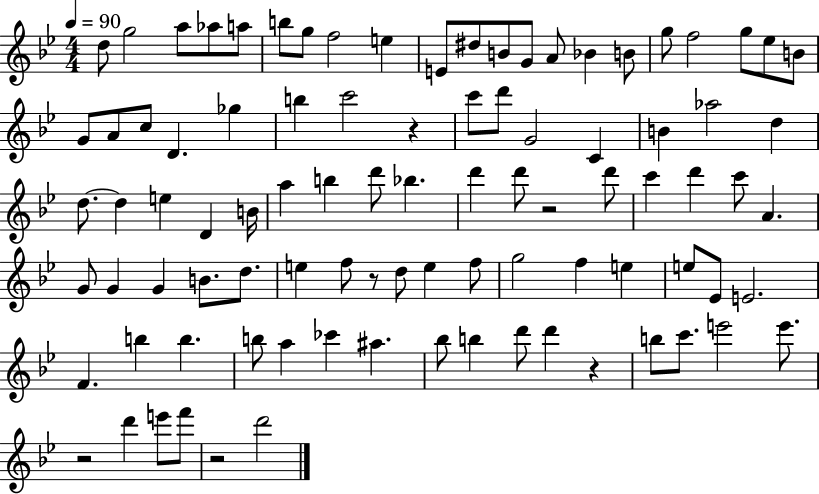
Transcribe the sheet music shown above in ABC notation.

X:1
T:
M:4/4
L:1/8
Q:1/4=90
K:Bb
d g4 a _a =a | =b g f4 =e2 | =E ^d =B G A _B2 =B | g f4 g e =B |
G A c D3 _g2 | =b2 c'4 z2 | c' d' G4 C2 | =B2 _a4 d2 |
d3/2- d2 =e2 D2 =B/2 | a2 =b2 d' _b3 | d'2 d' z4 d' | c'2 d'2 c' A3 |
G G2 G2 =B3/2 d3/2 | =e2 f z d =e2 f | g4 f2 =e2 | =e _E =E6 |
F3 =b2 =b3 | =b a2 _c'2 ^a3 | b =b2 d' d'2 z2 | =b c'3/2 =e'4 =e'3/2 |
z4 d'2 =e' f' | z4 d'4 |]